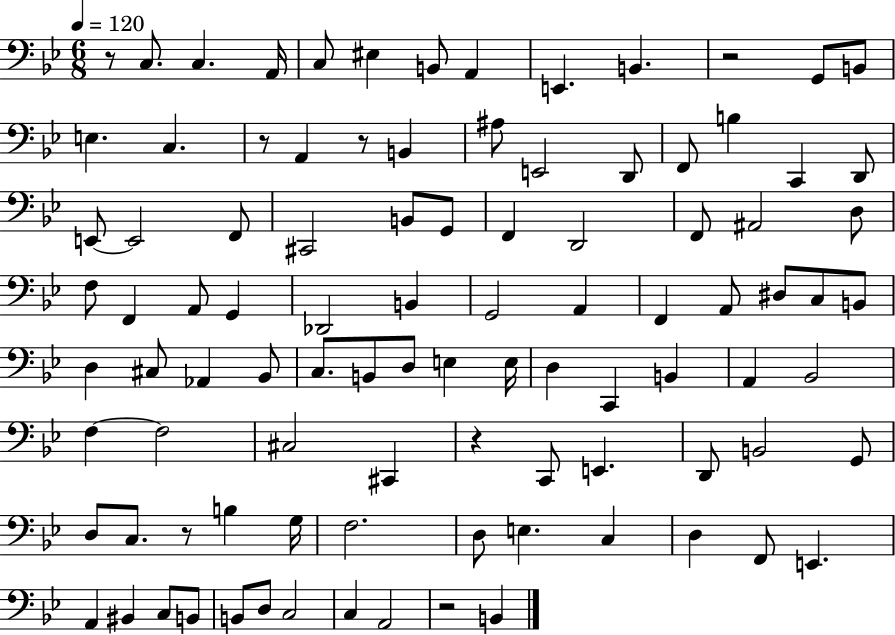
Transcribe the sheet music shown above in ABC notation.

X:1
T:
M:6/8
L:1/8
Q:1/4=120
K:Bb clef=bass
z C,3/2 C,3 A,,/2 | C, ^E,2 =B,, A,,2 | =E,,3 =B,,3 | z4 G,, =B,, |
=E,3 C,3 | z A,,2 z =B,,2 | ^A, =E,,4 D,, | F,, =B,2 C,,2 D,, |
=E,,- =E,,4 F,, | ^C,,4 =B,, G,, | F,,2 D,,4 | F,, ^A,,4 D, |
F, F,,2 A,, G,,2 | _D,,4 =B,,2 | G,,4 A,,2 | F,,2 A,, ^D, C, =B,, |
D,2 ^C, _A,,2 B,, | C,3/2 =B,, D, =E,2 =E,/2 | D,2 C,,2 =B,,2 | A,,2 B,,4 |
F,2- F,4 | ^C,4 ^C,,2 | z2 C,, =E,,3 | D,, =B,,4 G,, |
D, C,3/2 z =B,2 G,/2 | F,6 | D, =E,3 C,2 | D,2 F,, =E,,3 |
A,,2 ^B,,2 C, =B,, | =B,, D, C,4 | C,2 A,,4 | z4 =B,,2 |]